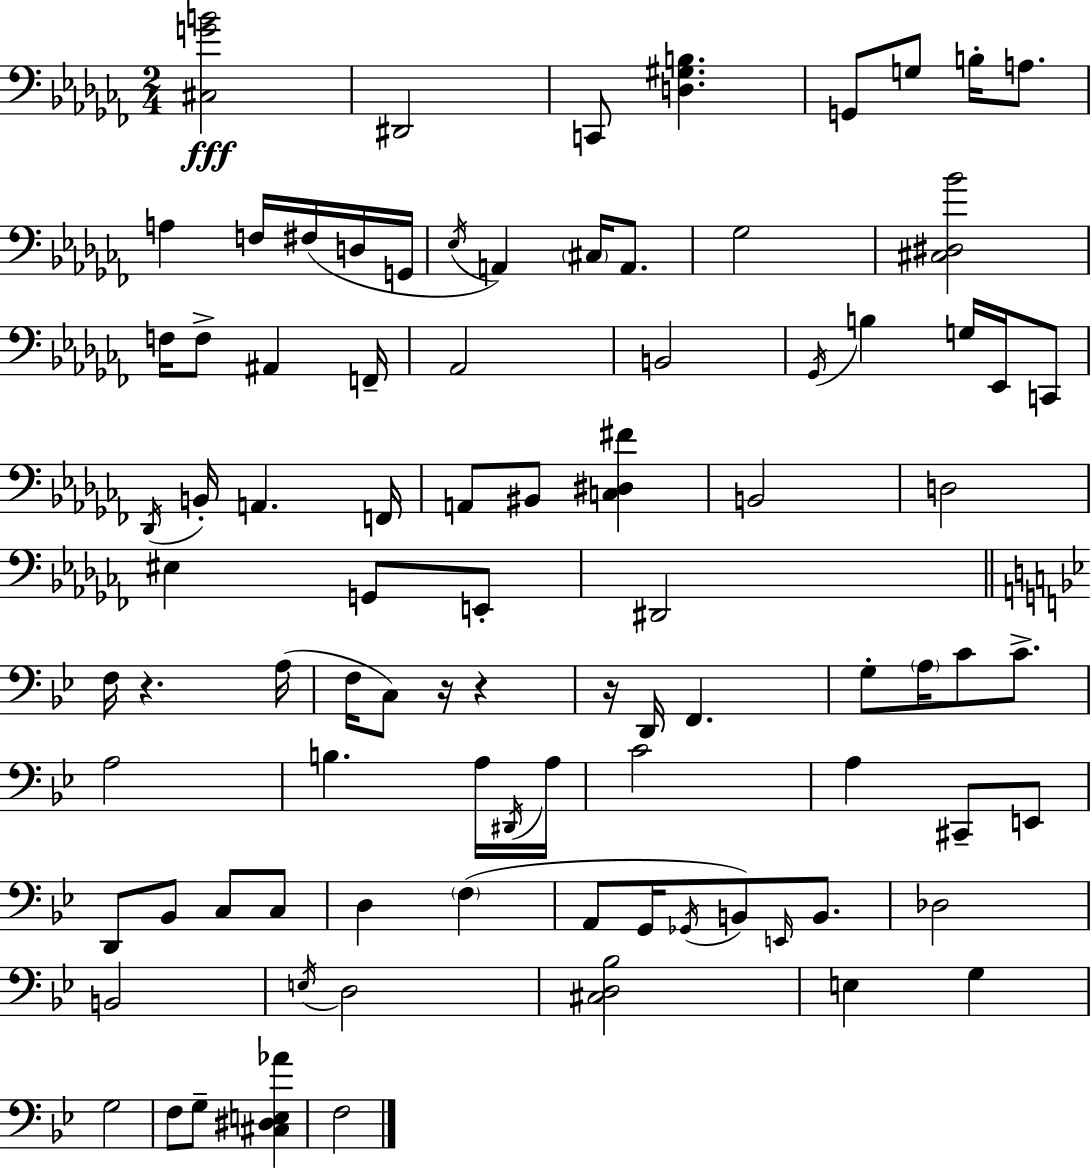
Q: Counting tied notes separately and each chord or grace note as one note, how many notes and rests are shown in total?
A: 90